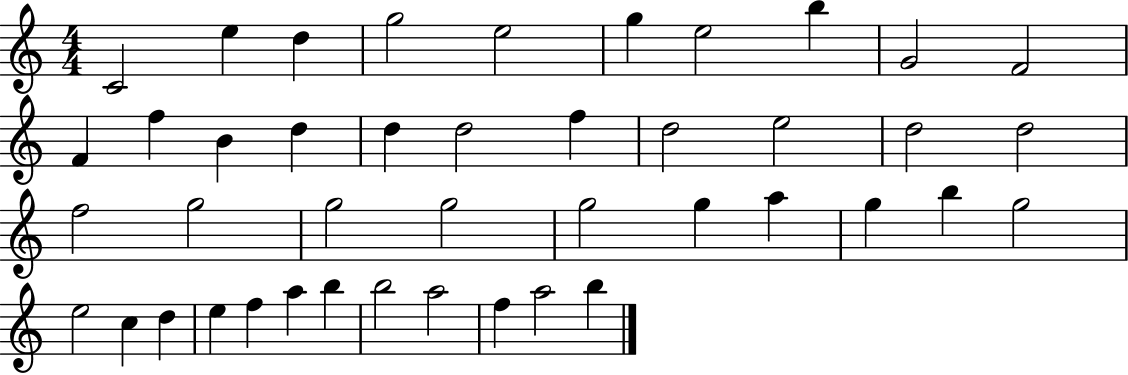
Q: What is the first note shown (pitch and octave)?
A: C4